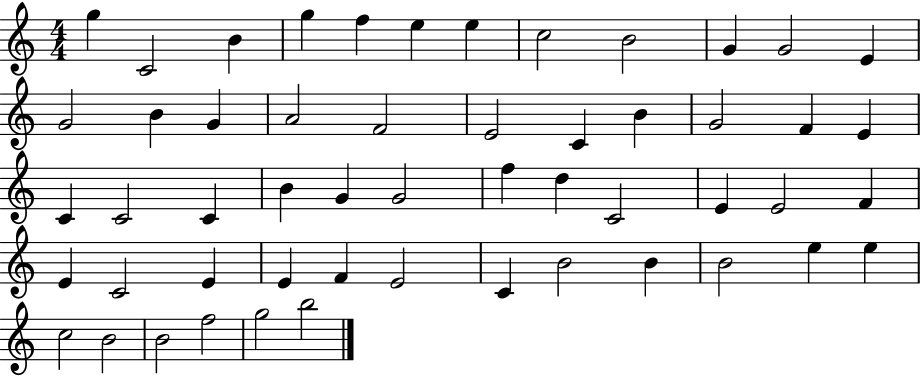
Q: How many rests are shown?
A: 0